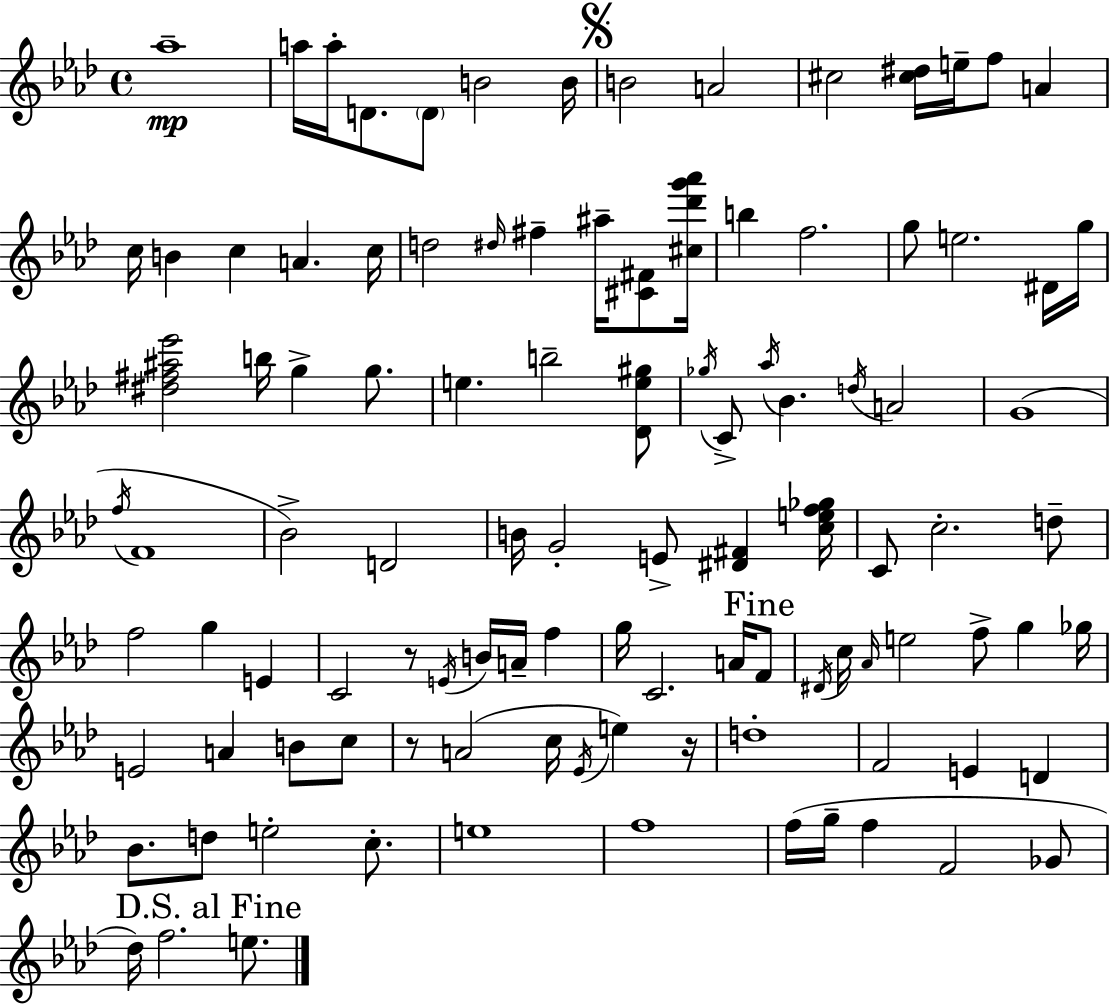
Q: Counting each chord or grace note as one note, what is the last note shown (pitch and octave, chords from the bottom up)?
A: E5